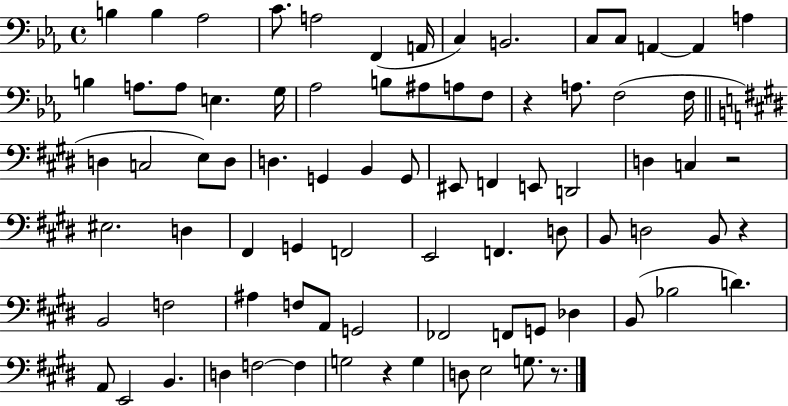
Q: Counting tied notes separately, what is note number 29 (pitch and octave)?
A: C3